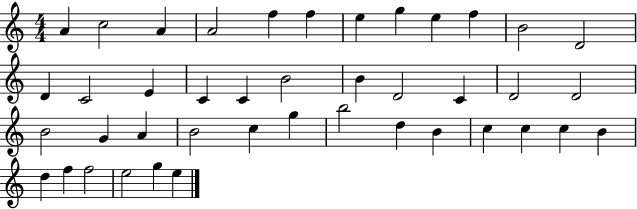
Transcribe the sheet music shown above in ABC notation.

X:1
T:
M:4/4
L:1/8
K:C
A2 c4 A2 | A4 f2 f2 | e2 g2 e2 f2 | B4 D4 |
D2 C4 E2 | C2 C2 B4 | B2 D4 C2 | D4 D4 |
B4 G2 A2 | B4 c2 g2 | b4 d2 B2 | c2 c2 c2 B2 |
d2 f2 f4 | e4 g2 e2 |]